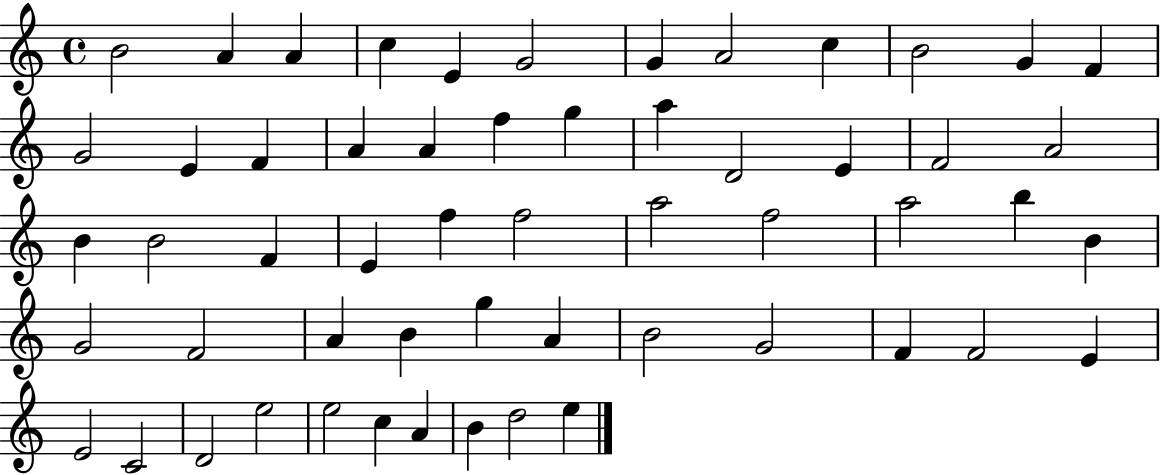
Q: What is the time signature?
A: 4/4